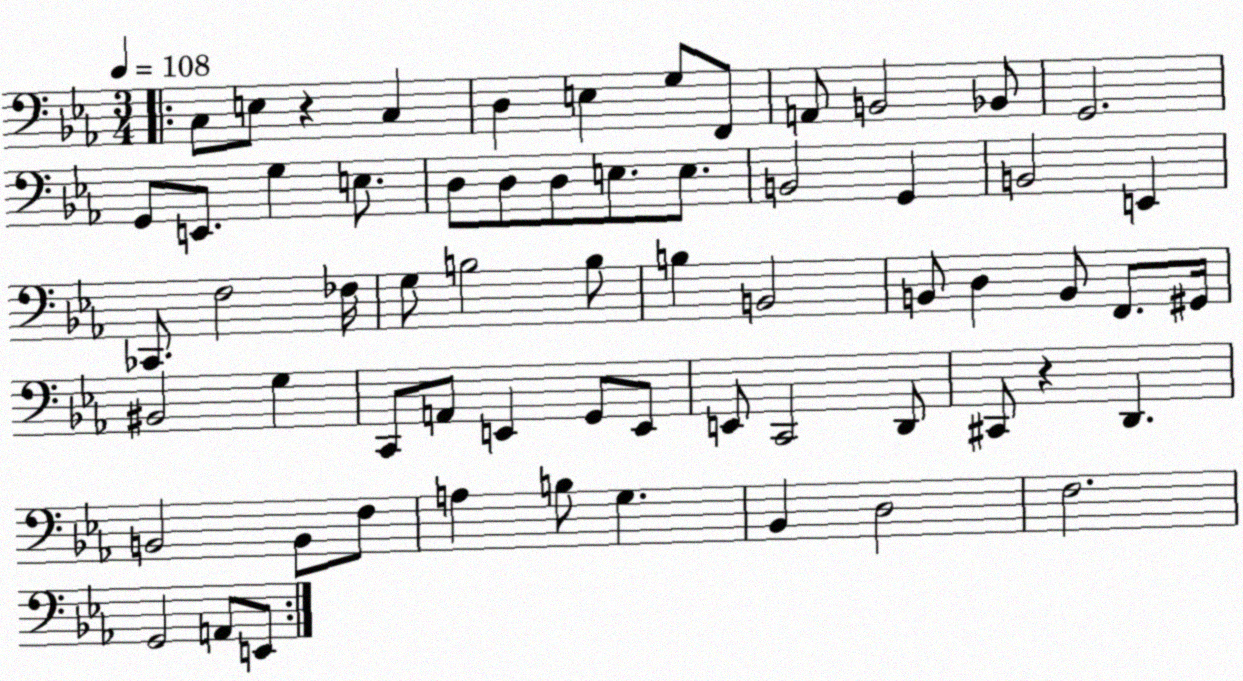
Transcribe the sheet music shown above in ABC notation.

X:1
T:
M:3/4
L:1/8
Q:1/4=108
K:Eb clef=bass
|: C, =E, z2 C,2 | D,2 =E,2 G, F,, | =A,, =B,,4 _B,, | G,,6 |
G,, =E,,3/2 G,2 =E,3/2 | D, D, D, =E,3/2 =E,3/2 | =B,,4 G,,2 | =B,,4 =E,,2 |
_C,,3/2 F,4 _F,/2 | G, =B,4 =B, | =B,2 =B,,4 | =B,, D,2 =B,, F,,3/2 ^G,,/2 |
^B,,4 G,2 | C,, =A,, =E,,2 G,, =E,, | =E,, C,,4 D,, | ^C,, z2 D,,3 |
=B,,4 =B,, F, | =A,2 =B, G,3 | B,,2 D,4 | F,6 |
G,,4 =A,, =E,, :|